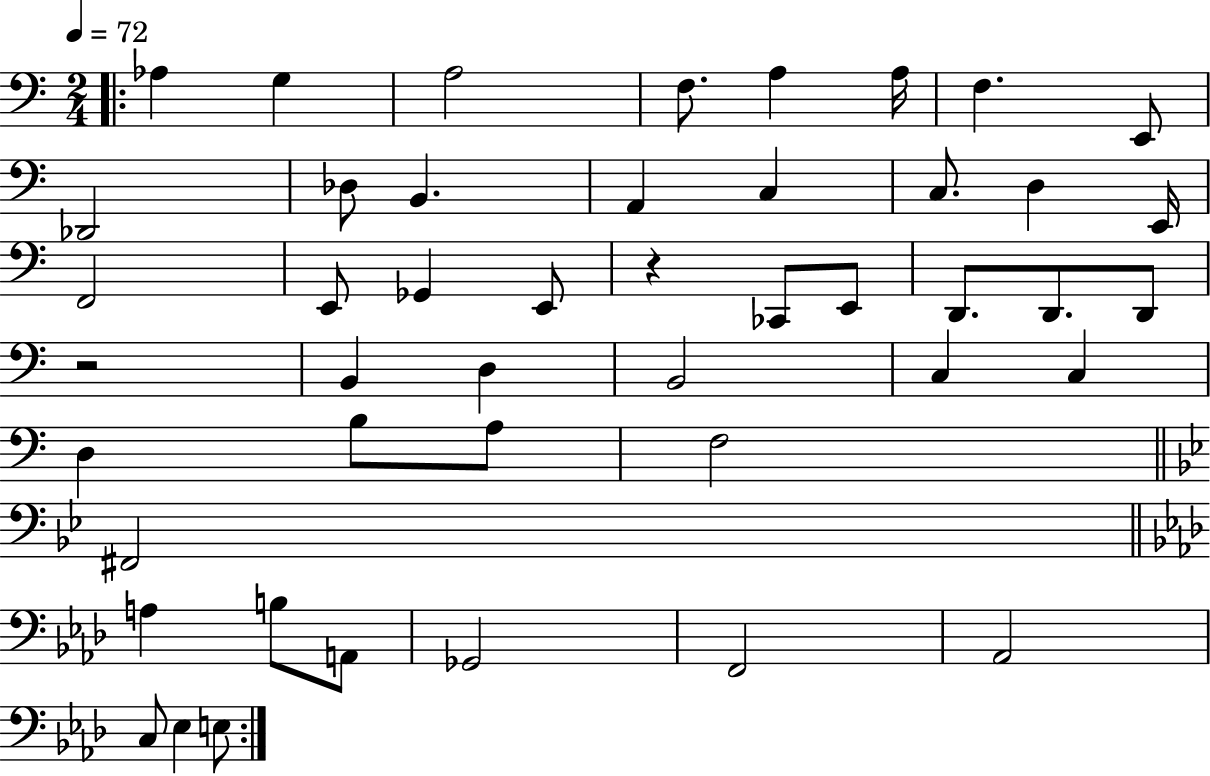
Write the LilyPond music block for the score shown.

{
  \clef bass
  \numericTimeSignature
  \time 2/4
  \key c \major
  \tempo 4 = 72
  \repeat volta 2 { \bar ".|:" aes4 g4 | a2 | f8. a4 a16 | f4. e,8 | \break des,2 | des8 b,4. | a,4 c4 | c8. d4 e,16 | \break f,2 | e,8 ges,4 e,8 | r4 ces,8 e,8 | d,8. d,8. d,8 | \break r2 | b,4 d4 | b,2 | c4 c4 | \break d4 b8 a8 | f2 | \bar "||" \break \key bes \major fis,2 | \bar "||" \break \key aes \major a4 b8 a,8 | ges,2 | f,2 | aes,2 | \break c8 ees4 e8 | }
}